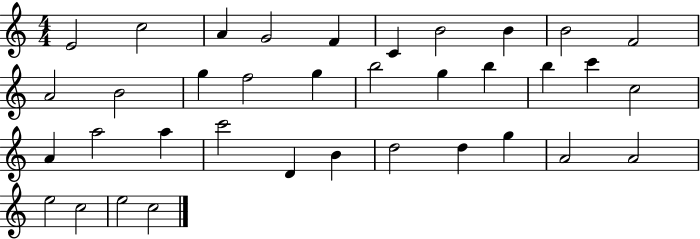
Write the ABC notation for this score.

X:1
T:
M:4/4
L:1/8
K:C
E4 c4 | A2 G4 F2 | C2 B4 B2 | B4 F4 |
A4 B4 | g2 f4 g2 | b4 g2 b2 | b2 c'2 c4 |
A2 a4 a2 | c'4 D2 B2 | d4 d2 g2 | A4 A4 |
e4 c4 | e4 c4 |]